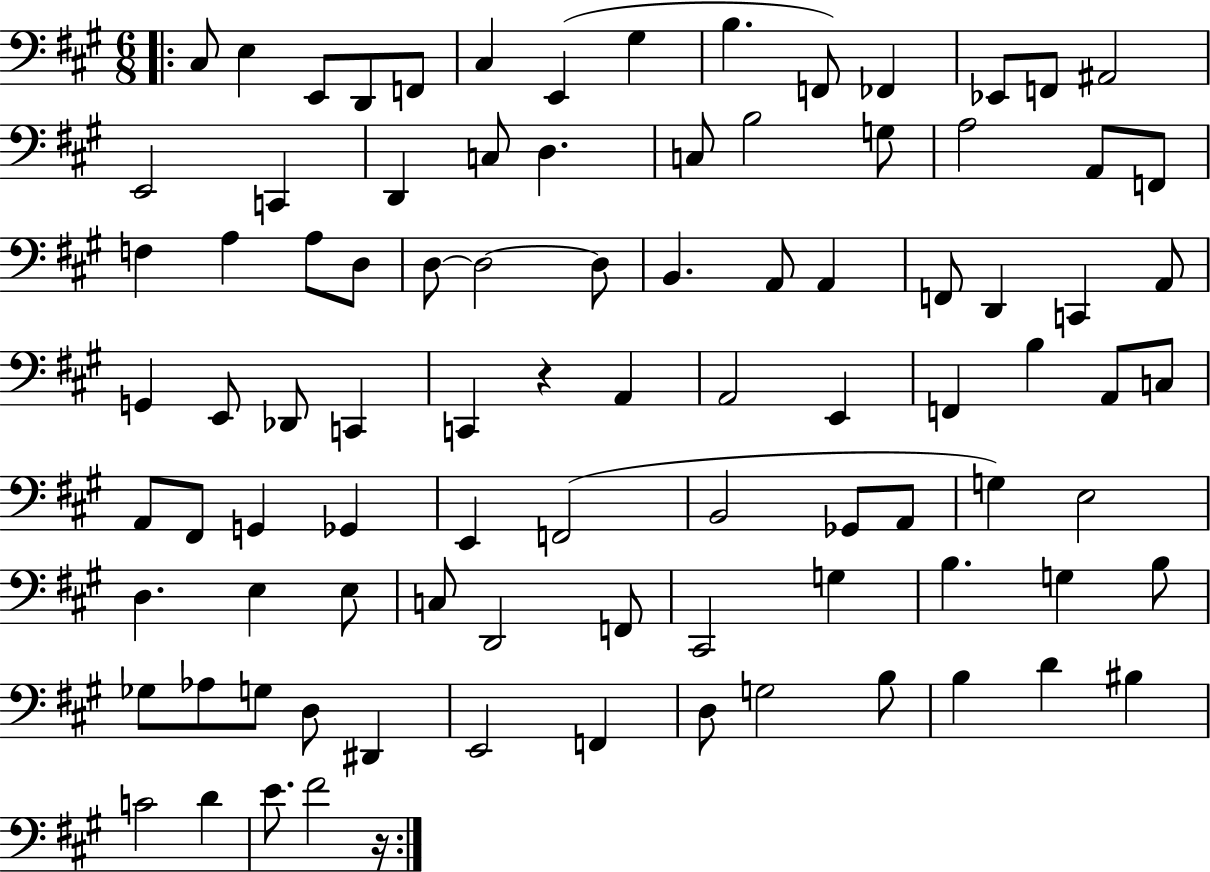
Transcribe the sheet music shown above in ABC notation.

X:1
T:
M:6/8
L:1/8
K:A clef=bass
|: C, E,2 E,, D,, =F,, | C,2 (E,,2 G,2 | B,3 =F,,) _F,,2 | _E,, =F,, ^A,,4 |
E,,4 =C,,2 | D,,2 =C, D,3 | =C, B,4 =G, | A,4 A,, =F,, |
=F,2 A,2 A, D, | D,- D,4- D, | B,,3 A,, A,,2 | =F,, D,,2 =C,,2 A,, |
=G,,2 E,, _D,, =C,,2 | =C,,2 z2 A,,2 | A,,4 E,,2 | =F,,2 B,2 A,, =C, |
A,, F,, =G,,2 _G,,2 | E,,2 (=F,,4 | B,,4 _G,, A,, | =G,2) E,4 |
D,3 E,2 E, | =C, D,,4 =F,, | C,,4 =G,2 | B,3 =G,2 B, |
_G, _A, =G, D, ^D,,2 | E,,4 =F,,2 | D, =G,4 B, | B,2 D2 ^B,2 |
=C4 D2 | E3/2 F4 z/2 :|